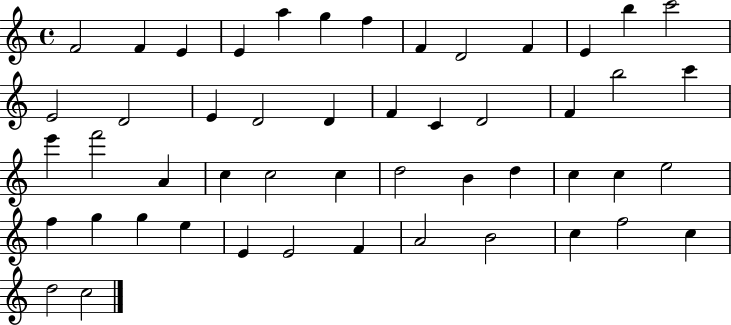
F4/h F4/q E4/q E4/q A5/q G5/q F5/q F4/q D4/h F4/q E4/q B5/q C6/h E4/h D4/h E4/q D4/h D4/q F4/q C4/q D4/h F4/q B5/h C6/q E6/q F6/h A4/q C5/q C5/h C5/q D5/h B4/q D5/q C5/q C5/q E5/h F5/q G5/q G5/q E5/q E4/q E4/h F4/q A4/h B4/h C5/q F5/h C5/q D5/h C5/h